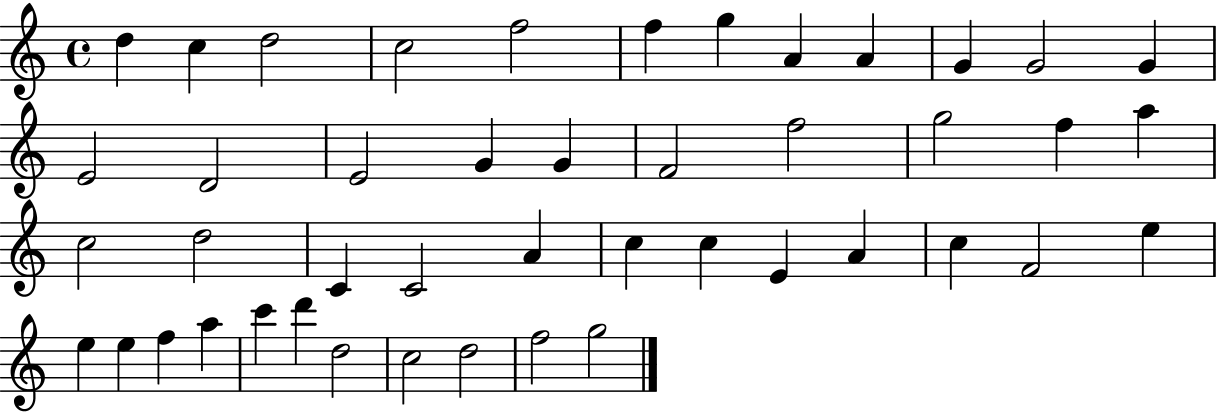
{
  \clef treble
  \time 4/4
  \defaultTimeSignature
  \key c \major
  d''4 c''4 d''2 | c''2 f''2 | f''4 g''4 a'4 a'4 | g'4 g'2 g'4 | \break e'2 d'2 | e'2 g'4 g'4 | f'2 f''2 | g''2 f''4 a''4 | \break c''2 d''2 | c'4 c'2 a'4 | c''4 c''4 e'4 a'4 | c''4 f'2 e''4 | \break e''4 e''4 f''4 a''4 | c'''4 d'''4 d''2 | c''2 d''2 | f''2 g''2 | \break \bar "|."
}